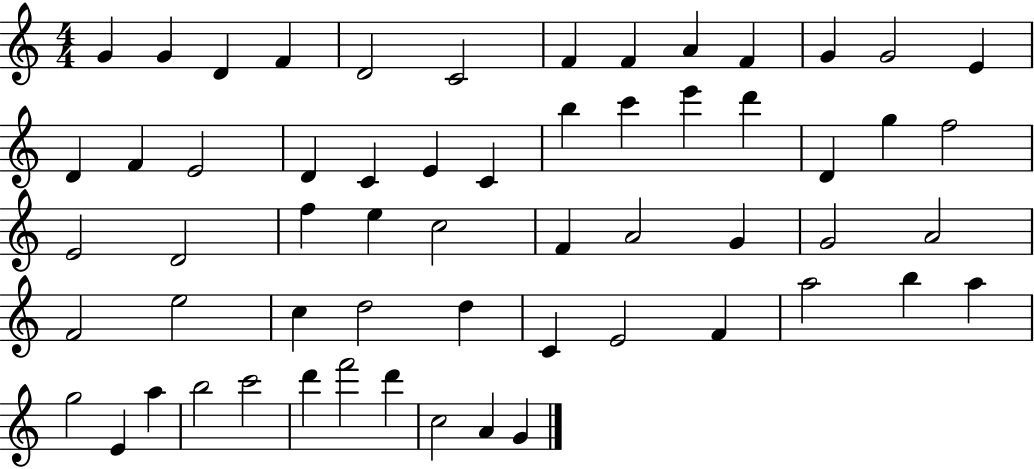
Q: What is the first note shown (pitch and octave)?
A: G4